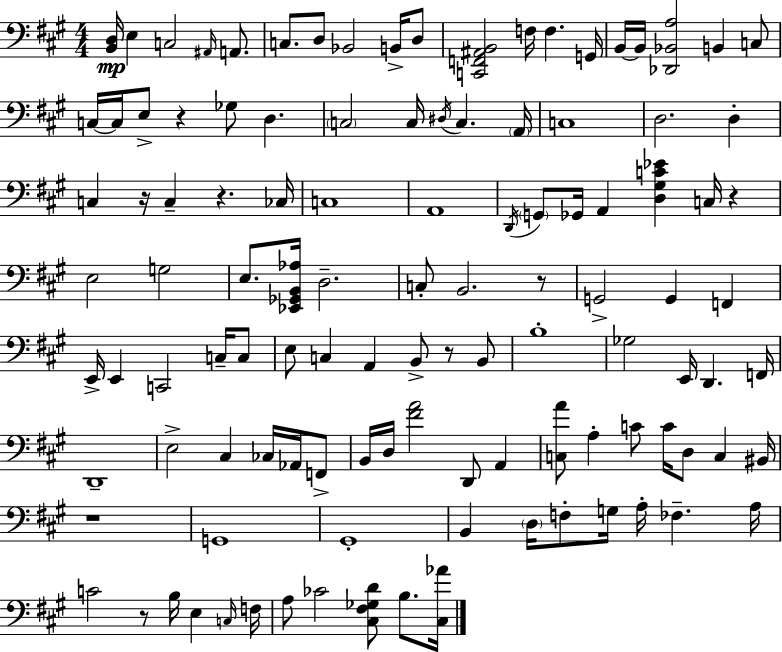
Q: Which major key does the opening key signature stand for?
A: A major